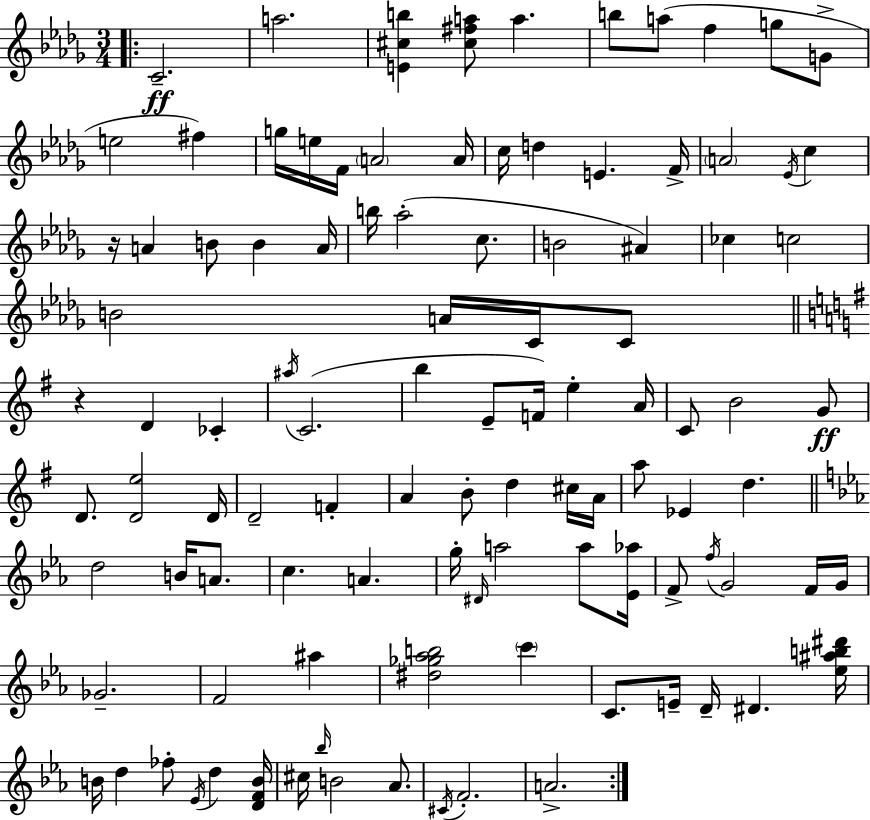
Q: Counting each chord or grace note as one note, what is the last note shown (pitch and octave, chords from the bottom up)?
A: A4